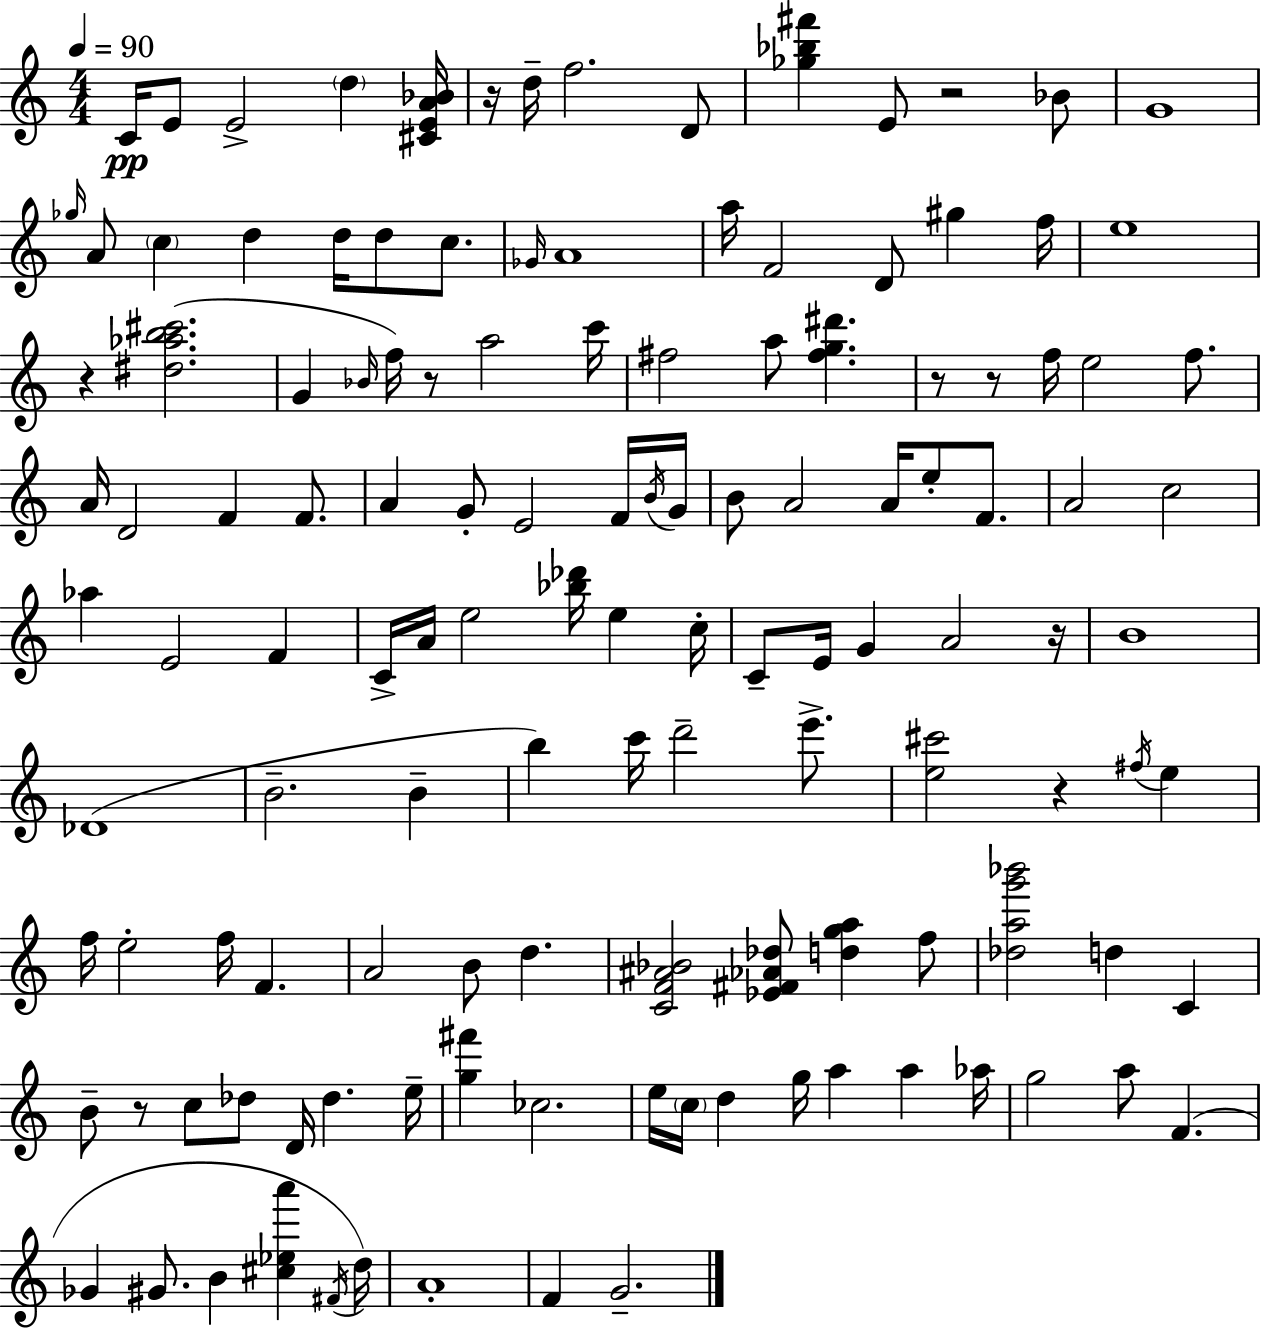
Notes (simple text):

C4/s E4/e E4/h D5/q [C#4,E4,A4,Bb4]/s R/s D5/s F5/h. D4/e [Gb5,Bb5,F#6]/q E4/e R/h Bb4/e G4/w {Gb5/s} A4/e C5/q D5/q D5/s D5/e C5/e. {Gb4/s} A4/w A5/s F4/h D4/e G#5/q F5/s E5/w R/q [D#5,Ab5,B5,C#6]/h. G4/q {Bb4/s} F5/s R/e A5/h C6/s F#5/h A5/e [F#5,G5,D#6]/q. R/e R/e F5/s E5/h F5/e. A4/s D4/h F4/q F4/e. A4/q G4/e E4/h F4/s {B4/s} G4/s B4/e A4/h A4/s E5/e F4/e. A4/h C5/h Ab5/q E4/h F4/q C4/s A4/s E5/h [Bb5,Db6]/s E5/q C5/s C4/e E4/s G4/q A4/h R/s B4/w Db4/w B4/h. B4/q B5/q C6/s D6/h E6/e. [E5,C#6]/h R/q {F#5/s} E5/q F5/s E5/h F5/s F4/q. A4/h B4/e D5/q. [C4,F4,A#4,Bb4]/h [Eb4,F#4,Ab4,Db5]/e [D5,G5,A5]/q F5/e [Db5,A5,G6,Bb6]/h D5/q C4/q B4/e R/e C5/e Db5/e D4/s Db5/q. E5/s [G5,F#6]/q Cb5/h. E5/s C5/s D5/q G5/s A5/q A5/q Ab5/s G5/h A5/e F4/q. Gb4/q G#4/e. B4/q [C#5,Eb5,A6]/q {F#4/s} D5/s A4/w F4/q G4/h.